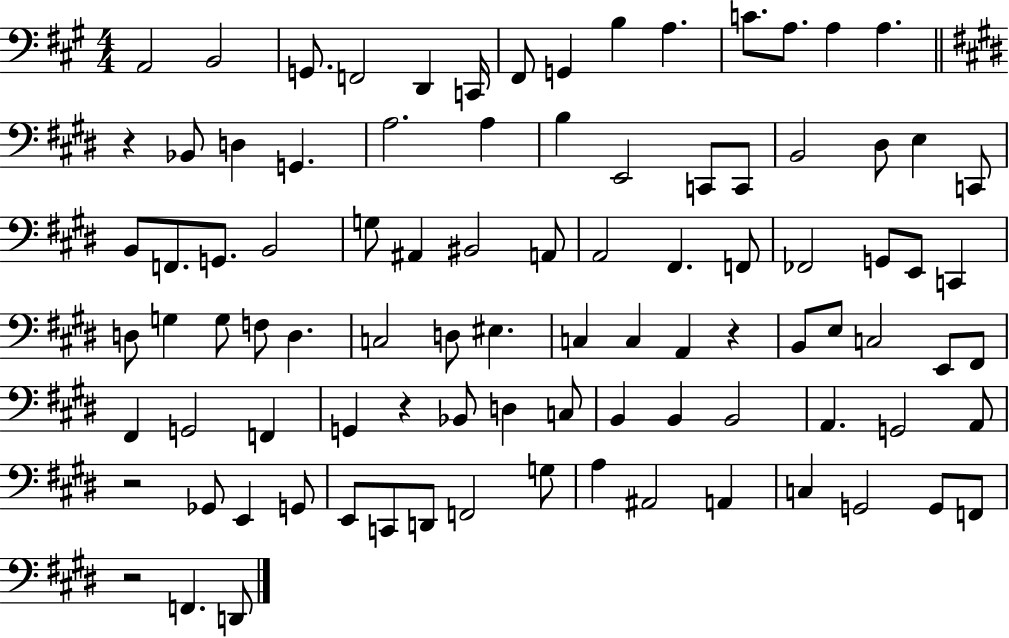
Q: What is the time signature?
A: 4/4